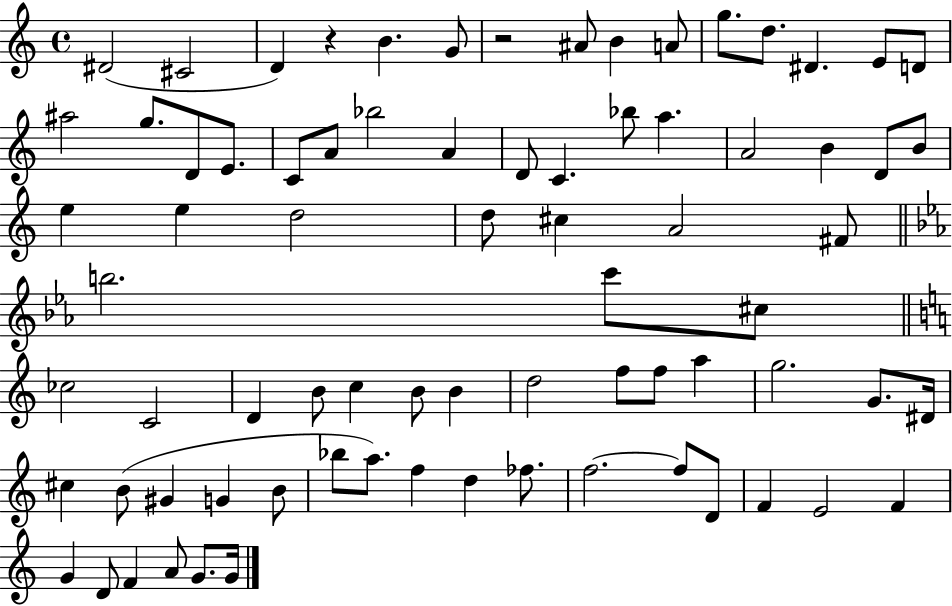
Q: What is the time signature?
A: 4/4